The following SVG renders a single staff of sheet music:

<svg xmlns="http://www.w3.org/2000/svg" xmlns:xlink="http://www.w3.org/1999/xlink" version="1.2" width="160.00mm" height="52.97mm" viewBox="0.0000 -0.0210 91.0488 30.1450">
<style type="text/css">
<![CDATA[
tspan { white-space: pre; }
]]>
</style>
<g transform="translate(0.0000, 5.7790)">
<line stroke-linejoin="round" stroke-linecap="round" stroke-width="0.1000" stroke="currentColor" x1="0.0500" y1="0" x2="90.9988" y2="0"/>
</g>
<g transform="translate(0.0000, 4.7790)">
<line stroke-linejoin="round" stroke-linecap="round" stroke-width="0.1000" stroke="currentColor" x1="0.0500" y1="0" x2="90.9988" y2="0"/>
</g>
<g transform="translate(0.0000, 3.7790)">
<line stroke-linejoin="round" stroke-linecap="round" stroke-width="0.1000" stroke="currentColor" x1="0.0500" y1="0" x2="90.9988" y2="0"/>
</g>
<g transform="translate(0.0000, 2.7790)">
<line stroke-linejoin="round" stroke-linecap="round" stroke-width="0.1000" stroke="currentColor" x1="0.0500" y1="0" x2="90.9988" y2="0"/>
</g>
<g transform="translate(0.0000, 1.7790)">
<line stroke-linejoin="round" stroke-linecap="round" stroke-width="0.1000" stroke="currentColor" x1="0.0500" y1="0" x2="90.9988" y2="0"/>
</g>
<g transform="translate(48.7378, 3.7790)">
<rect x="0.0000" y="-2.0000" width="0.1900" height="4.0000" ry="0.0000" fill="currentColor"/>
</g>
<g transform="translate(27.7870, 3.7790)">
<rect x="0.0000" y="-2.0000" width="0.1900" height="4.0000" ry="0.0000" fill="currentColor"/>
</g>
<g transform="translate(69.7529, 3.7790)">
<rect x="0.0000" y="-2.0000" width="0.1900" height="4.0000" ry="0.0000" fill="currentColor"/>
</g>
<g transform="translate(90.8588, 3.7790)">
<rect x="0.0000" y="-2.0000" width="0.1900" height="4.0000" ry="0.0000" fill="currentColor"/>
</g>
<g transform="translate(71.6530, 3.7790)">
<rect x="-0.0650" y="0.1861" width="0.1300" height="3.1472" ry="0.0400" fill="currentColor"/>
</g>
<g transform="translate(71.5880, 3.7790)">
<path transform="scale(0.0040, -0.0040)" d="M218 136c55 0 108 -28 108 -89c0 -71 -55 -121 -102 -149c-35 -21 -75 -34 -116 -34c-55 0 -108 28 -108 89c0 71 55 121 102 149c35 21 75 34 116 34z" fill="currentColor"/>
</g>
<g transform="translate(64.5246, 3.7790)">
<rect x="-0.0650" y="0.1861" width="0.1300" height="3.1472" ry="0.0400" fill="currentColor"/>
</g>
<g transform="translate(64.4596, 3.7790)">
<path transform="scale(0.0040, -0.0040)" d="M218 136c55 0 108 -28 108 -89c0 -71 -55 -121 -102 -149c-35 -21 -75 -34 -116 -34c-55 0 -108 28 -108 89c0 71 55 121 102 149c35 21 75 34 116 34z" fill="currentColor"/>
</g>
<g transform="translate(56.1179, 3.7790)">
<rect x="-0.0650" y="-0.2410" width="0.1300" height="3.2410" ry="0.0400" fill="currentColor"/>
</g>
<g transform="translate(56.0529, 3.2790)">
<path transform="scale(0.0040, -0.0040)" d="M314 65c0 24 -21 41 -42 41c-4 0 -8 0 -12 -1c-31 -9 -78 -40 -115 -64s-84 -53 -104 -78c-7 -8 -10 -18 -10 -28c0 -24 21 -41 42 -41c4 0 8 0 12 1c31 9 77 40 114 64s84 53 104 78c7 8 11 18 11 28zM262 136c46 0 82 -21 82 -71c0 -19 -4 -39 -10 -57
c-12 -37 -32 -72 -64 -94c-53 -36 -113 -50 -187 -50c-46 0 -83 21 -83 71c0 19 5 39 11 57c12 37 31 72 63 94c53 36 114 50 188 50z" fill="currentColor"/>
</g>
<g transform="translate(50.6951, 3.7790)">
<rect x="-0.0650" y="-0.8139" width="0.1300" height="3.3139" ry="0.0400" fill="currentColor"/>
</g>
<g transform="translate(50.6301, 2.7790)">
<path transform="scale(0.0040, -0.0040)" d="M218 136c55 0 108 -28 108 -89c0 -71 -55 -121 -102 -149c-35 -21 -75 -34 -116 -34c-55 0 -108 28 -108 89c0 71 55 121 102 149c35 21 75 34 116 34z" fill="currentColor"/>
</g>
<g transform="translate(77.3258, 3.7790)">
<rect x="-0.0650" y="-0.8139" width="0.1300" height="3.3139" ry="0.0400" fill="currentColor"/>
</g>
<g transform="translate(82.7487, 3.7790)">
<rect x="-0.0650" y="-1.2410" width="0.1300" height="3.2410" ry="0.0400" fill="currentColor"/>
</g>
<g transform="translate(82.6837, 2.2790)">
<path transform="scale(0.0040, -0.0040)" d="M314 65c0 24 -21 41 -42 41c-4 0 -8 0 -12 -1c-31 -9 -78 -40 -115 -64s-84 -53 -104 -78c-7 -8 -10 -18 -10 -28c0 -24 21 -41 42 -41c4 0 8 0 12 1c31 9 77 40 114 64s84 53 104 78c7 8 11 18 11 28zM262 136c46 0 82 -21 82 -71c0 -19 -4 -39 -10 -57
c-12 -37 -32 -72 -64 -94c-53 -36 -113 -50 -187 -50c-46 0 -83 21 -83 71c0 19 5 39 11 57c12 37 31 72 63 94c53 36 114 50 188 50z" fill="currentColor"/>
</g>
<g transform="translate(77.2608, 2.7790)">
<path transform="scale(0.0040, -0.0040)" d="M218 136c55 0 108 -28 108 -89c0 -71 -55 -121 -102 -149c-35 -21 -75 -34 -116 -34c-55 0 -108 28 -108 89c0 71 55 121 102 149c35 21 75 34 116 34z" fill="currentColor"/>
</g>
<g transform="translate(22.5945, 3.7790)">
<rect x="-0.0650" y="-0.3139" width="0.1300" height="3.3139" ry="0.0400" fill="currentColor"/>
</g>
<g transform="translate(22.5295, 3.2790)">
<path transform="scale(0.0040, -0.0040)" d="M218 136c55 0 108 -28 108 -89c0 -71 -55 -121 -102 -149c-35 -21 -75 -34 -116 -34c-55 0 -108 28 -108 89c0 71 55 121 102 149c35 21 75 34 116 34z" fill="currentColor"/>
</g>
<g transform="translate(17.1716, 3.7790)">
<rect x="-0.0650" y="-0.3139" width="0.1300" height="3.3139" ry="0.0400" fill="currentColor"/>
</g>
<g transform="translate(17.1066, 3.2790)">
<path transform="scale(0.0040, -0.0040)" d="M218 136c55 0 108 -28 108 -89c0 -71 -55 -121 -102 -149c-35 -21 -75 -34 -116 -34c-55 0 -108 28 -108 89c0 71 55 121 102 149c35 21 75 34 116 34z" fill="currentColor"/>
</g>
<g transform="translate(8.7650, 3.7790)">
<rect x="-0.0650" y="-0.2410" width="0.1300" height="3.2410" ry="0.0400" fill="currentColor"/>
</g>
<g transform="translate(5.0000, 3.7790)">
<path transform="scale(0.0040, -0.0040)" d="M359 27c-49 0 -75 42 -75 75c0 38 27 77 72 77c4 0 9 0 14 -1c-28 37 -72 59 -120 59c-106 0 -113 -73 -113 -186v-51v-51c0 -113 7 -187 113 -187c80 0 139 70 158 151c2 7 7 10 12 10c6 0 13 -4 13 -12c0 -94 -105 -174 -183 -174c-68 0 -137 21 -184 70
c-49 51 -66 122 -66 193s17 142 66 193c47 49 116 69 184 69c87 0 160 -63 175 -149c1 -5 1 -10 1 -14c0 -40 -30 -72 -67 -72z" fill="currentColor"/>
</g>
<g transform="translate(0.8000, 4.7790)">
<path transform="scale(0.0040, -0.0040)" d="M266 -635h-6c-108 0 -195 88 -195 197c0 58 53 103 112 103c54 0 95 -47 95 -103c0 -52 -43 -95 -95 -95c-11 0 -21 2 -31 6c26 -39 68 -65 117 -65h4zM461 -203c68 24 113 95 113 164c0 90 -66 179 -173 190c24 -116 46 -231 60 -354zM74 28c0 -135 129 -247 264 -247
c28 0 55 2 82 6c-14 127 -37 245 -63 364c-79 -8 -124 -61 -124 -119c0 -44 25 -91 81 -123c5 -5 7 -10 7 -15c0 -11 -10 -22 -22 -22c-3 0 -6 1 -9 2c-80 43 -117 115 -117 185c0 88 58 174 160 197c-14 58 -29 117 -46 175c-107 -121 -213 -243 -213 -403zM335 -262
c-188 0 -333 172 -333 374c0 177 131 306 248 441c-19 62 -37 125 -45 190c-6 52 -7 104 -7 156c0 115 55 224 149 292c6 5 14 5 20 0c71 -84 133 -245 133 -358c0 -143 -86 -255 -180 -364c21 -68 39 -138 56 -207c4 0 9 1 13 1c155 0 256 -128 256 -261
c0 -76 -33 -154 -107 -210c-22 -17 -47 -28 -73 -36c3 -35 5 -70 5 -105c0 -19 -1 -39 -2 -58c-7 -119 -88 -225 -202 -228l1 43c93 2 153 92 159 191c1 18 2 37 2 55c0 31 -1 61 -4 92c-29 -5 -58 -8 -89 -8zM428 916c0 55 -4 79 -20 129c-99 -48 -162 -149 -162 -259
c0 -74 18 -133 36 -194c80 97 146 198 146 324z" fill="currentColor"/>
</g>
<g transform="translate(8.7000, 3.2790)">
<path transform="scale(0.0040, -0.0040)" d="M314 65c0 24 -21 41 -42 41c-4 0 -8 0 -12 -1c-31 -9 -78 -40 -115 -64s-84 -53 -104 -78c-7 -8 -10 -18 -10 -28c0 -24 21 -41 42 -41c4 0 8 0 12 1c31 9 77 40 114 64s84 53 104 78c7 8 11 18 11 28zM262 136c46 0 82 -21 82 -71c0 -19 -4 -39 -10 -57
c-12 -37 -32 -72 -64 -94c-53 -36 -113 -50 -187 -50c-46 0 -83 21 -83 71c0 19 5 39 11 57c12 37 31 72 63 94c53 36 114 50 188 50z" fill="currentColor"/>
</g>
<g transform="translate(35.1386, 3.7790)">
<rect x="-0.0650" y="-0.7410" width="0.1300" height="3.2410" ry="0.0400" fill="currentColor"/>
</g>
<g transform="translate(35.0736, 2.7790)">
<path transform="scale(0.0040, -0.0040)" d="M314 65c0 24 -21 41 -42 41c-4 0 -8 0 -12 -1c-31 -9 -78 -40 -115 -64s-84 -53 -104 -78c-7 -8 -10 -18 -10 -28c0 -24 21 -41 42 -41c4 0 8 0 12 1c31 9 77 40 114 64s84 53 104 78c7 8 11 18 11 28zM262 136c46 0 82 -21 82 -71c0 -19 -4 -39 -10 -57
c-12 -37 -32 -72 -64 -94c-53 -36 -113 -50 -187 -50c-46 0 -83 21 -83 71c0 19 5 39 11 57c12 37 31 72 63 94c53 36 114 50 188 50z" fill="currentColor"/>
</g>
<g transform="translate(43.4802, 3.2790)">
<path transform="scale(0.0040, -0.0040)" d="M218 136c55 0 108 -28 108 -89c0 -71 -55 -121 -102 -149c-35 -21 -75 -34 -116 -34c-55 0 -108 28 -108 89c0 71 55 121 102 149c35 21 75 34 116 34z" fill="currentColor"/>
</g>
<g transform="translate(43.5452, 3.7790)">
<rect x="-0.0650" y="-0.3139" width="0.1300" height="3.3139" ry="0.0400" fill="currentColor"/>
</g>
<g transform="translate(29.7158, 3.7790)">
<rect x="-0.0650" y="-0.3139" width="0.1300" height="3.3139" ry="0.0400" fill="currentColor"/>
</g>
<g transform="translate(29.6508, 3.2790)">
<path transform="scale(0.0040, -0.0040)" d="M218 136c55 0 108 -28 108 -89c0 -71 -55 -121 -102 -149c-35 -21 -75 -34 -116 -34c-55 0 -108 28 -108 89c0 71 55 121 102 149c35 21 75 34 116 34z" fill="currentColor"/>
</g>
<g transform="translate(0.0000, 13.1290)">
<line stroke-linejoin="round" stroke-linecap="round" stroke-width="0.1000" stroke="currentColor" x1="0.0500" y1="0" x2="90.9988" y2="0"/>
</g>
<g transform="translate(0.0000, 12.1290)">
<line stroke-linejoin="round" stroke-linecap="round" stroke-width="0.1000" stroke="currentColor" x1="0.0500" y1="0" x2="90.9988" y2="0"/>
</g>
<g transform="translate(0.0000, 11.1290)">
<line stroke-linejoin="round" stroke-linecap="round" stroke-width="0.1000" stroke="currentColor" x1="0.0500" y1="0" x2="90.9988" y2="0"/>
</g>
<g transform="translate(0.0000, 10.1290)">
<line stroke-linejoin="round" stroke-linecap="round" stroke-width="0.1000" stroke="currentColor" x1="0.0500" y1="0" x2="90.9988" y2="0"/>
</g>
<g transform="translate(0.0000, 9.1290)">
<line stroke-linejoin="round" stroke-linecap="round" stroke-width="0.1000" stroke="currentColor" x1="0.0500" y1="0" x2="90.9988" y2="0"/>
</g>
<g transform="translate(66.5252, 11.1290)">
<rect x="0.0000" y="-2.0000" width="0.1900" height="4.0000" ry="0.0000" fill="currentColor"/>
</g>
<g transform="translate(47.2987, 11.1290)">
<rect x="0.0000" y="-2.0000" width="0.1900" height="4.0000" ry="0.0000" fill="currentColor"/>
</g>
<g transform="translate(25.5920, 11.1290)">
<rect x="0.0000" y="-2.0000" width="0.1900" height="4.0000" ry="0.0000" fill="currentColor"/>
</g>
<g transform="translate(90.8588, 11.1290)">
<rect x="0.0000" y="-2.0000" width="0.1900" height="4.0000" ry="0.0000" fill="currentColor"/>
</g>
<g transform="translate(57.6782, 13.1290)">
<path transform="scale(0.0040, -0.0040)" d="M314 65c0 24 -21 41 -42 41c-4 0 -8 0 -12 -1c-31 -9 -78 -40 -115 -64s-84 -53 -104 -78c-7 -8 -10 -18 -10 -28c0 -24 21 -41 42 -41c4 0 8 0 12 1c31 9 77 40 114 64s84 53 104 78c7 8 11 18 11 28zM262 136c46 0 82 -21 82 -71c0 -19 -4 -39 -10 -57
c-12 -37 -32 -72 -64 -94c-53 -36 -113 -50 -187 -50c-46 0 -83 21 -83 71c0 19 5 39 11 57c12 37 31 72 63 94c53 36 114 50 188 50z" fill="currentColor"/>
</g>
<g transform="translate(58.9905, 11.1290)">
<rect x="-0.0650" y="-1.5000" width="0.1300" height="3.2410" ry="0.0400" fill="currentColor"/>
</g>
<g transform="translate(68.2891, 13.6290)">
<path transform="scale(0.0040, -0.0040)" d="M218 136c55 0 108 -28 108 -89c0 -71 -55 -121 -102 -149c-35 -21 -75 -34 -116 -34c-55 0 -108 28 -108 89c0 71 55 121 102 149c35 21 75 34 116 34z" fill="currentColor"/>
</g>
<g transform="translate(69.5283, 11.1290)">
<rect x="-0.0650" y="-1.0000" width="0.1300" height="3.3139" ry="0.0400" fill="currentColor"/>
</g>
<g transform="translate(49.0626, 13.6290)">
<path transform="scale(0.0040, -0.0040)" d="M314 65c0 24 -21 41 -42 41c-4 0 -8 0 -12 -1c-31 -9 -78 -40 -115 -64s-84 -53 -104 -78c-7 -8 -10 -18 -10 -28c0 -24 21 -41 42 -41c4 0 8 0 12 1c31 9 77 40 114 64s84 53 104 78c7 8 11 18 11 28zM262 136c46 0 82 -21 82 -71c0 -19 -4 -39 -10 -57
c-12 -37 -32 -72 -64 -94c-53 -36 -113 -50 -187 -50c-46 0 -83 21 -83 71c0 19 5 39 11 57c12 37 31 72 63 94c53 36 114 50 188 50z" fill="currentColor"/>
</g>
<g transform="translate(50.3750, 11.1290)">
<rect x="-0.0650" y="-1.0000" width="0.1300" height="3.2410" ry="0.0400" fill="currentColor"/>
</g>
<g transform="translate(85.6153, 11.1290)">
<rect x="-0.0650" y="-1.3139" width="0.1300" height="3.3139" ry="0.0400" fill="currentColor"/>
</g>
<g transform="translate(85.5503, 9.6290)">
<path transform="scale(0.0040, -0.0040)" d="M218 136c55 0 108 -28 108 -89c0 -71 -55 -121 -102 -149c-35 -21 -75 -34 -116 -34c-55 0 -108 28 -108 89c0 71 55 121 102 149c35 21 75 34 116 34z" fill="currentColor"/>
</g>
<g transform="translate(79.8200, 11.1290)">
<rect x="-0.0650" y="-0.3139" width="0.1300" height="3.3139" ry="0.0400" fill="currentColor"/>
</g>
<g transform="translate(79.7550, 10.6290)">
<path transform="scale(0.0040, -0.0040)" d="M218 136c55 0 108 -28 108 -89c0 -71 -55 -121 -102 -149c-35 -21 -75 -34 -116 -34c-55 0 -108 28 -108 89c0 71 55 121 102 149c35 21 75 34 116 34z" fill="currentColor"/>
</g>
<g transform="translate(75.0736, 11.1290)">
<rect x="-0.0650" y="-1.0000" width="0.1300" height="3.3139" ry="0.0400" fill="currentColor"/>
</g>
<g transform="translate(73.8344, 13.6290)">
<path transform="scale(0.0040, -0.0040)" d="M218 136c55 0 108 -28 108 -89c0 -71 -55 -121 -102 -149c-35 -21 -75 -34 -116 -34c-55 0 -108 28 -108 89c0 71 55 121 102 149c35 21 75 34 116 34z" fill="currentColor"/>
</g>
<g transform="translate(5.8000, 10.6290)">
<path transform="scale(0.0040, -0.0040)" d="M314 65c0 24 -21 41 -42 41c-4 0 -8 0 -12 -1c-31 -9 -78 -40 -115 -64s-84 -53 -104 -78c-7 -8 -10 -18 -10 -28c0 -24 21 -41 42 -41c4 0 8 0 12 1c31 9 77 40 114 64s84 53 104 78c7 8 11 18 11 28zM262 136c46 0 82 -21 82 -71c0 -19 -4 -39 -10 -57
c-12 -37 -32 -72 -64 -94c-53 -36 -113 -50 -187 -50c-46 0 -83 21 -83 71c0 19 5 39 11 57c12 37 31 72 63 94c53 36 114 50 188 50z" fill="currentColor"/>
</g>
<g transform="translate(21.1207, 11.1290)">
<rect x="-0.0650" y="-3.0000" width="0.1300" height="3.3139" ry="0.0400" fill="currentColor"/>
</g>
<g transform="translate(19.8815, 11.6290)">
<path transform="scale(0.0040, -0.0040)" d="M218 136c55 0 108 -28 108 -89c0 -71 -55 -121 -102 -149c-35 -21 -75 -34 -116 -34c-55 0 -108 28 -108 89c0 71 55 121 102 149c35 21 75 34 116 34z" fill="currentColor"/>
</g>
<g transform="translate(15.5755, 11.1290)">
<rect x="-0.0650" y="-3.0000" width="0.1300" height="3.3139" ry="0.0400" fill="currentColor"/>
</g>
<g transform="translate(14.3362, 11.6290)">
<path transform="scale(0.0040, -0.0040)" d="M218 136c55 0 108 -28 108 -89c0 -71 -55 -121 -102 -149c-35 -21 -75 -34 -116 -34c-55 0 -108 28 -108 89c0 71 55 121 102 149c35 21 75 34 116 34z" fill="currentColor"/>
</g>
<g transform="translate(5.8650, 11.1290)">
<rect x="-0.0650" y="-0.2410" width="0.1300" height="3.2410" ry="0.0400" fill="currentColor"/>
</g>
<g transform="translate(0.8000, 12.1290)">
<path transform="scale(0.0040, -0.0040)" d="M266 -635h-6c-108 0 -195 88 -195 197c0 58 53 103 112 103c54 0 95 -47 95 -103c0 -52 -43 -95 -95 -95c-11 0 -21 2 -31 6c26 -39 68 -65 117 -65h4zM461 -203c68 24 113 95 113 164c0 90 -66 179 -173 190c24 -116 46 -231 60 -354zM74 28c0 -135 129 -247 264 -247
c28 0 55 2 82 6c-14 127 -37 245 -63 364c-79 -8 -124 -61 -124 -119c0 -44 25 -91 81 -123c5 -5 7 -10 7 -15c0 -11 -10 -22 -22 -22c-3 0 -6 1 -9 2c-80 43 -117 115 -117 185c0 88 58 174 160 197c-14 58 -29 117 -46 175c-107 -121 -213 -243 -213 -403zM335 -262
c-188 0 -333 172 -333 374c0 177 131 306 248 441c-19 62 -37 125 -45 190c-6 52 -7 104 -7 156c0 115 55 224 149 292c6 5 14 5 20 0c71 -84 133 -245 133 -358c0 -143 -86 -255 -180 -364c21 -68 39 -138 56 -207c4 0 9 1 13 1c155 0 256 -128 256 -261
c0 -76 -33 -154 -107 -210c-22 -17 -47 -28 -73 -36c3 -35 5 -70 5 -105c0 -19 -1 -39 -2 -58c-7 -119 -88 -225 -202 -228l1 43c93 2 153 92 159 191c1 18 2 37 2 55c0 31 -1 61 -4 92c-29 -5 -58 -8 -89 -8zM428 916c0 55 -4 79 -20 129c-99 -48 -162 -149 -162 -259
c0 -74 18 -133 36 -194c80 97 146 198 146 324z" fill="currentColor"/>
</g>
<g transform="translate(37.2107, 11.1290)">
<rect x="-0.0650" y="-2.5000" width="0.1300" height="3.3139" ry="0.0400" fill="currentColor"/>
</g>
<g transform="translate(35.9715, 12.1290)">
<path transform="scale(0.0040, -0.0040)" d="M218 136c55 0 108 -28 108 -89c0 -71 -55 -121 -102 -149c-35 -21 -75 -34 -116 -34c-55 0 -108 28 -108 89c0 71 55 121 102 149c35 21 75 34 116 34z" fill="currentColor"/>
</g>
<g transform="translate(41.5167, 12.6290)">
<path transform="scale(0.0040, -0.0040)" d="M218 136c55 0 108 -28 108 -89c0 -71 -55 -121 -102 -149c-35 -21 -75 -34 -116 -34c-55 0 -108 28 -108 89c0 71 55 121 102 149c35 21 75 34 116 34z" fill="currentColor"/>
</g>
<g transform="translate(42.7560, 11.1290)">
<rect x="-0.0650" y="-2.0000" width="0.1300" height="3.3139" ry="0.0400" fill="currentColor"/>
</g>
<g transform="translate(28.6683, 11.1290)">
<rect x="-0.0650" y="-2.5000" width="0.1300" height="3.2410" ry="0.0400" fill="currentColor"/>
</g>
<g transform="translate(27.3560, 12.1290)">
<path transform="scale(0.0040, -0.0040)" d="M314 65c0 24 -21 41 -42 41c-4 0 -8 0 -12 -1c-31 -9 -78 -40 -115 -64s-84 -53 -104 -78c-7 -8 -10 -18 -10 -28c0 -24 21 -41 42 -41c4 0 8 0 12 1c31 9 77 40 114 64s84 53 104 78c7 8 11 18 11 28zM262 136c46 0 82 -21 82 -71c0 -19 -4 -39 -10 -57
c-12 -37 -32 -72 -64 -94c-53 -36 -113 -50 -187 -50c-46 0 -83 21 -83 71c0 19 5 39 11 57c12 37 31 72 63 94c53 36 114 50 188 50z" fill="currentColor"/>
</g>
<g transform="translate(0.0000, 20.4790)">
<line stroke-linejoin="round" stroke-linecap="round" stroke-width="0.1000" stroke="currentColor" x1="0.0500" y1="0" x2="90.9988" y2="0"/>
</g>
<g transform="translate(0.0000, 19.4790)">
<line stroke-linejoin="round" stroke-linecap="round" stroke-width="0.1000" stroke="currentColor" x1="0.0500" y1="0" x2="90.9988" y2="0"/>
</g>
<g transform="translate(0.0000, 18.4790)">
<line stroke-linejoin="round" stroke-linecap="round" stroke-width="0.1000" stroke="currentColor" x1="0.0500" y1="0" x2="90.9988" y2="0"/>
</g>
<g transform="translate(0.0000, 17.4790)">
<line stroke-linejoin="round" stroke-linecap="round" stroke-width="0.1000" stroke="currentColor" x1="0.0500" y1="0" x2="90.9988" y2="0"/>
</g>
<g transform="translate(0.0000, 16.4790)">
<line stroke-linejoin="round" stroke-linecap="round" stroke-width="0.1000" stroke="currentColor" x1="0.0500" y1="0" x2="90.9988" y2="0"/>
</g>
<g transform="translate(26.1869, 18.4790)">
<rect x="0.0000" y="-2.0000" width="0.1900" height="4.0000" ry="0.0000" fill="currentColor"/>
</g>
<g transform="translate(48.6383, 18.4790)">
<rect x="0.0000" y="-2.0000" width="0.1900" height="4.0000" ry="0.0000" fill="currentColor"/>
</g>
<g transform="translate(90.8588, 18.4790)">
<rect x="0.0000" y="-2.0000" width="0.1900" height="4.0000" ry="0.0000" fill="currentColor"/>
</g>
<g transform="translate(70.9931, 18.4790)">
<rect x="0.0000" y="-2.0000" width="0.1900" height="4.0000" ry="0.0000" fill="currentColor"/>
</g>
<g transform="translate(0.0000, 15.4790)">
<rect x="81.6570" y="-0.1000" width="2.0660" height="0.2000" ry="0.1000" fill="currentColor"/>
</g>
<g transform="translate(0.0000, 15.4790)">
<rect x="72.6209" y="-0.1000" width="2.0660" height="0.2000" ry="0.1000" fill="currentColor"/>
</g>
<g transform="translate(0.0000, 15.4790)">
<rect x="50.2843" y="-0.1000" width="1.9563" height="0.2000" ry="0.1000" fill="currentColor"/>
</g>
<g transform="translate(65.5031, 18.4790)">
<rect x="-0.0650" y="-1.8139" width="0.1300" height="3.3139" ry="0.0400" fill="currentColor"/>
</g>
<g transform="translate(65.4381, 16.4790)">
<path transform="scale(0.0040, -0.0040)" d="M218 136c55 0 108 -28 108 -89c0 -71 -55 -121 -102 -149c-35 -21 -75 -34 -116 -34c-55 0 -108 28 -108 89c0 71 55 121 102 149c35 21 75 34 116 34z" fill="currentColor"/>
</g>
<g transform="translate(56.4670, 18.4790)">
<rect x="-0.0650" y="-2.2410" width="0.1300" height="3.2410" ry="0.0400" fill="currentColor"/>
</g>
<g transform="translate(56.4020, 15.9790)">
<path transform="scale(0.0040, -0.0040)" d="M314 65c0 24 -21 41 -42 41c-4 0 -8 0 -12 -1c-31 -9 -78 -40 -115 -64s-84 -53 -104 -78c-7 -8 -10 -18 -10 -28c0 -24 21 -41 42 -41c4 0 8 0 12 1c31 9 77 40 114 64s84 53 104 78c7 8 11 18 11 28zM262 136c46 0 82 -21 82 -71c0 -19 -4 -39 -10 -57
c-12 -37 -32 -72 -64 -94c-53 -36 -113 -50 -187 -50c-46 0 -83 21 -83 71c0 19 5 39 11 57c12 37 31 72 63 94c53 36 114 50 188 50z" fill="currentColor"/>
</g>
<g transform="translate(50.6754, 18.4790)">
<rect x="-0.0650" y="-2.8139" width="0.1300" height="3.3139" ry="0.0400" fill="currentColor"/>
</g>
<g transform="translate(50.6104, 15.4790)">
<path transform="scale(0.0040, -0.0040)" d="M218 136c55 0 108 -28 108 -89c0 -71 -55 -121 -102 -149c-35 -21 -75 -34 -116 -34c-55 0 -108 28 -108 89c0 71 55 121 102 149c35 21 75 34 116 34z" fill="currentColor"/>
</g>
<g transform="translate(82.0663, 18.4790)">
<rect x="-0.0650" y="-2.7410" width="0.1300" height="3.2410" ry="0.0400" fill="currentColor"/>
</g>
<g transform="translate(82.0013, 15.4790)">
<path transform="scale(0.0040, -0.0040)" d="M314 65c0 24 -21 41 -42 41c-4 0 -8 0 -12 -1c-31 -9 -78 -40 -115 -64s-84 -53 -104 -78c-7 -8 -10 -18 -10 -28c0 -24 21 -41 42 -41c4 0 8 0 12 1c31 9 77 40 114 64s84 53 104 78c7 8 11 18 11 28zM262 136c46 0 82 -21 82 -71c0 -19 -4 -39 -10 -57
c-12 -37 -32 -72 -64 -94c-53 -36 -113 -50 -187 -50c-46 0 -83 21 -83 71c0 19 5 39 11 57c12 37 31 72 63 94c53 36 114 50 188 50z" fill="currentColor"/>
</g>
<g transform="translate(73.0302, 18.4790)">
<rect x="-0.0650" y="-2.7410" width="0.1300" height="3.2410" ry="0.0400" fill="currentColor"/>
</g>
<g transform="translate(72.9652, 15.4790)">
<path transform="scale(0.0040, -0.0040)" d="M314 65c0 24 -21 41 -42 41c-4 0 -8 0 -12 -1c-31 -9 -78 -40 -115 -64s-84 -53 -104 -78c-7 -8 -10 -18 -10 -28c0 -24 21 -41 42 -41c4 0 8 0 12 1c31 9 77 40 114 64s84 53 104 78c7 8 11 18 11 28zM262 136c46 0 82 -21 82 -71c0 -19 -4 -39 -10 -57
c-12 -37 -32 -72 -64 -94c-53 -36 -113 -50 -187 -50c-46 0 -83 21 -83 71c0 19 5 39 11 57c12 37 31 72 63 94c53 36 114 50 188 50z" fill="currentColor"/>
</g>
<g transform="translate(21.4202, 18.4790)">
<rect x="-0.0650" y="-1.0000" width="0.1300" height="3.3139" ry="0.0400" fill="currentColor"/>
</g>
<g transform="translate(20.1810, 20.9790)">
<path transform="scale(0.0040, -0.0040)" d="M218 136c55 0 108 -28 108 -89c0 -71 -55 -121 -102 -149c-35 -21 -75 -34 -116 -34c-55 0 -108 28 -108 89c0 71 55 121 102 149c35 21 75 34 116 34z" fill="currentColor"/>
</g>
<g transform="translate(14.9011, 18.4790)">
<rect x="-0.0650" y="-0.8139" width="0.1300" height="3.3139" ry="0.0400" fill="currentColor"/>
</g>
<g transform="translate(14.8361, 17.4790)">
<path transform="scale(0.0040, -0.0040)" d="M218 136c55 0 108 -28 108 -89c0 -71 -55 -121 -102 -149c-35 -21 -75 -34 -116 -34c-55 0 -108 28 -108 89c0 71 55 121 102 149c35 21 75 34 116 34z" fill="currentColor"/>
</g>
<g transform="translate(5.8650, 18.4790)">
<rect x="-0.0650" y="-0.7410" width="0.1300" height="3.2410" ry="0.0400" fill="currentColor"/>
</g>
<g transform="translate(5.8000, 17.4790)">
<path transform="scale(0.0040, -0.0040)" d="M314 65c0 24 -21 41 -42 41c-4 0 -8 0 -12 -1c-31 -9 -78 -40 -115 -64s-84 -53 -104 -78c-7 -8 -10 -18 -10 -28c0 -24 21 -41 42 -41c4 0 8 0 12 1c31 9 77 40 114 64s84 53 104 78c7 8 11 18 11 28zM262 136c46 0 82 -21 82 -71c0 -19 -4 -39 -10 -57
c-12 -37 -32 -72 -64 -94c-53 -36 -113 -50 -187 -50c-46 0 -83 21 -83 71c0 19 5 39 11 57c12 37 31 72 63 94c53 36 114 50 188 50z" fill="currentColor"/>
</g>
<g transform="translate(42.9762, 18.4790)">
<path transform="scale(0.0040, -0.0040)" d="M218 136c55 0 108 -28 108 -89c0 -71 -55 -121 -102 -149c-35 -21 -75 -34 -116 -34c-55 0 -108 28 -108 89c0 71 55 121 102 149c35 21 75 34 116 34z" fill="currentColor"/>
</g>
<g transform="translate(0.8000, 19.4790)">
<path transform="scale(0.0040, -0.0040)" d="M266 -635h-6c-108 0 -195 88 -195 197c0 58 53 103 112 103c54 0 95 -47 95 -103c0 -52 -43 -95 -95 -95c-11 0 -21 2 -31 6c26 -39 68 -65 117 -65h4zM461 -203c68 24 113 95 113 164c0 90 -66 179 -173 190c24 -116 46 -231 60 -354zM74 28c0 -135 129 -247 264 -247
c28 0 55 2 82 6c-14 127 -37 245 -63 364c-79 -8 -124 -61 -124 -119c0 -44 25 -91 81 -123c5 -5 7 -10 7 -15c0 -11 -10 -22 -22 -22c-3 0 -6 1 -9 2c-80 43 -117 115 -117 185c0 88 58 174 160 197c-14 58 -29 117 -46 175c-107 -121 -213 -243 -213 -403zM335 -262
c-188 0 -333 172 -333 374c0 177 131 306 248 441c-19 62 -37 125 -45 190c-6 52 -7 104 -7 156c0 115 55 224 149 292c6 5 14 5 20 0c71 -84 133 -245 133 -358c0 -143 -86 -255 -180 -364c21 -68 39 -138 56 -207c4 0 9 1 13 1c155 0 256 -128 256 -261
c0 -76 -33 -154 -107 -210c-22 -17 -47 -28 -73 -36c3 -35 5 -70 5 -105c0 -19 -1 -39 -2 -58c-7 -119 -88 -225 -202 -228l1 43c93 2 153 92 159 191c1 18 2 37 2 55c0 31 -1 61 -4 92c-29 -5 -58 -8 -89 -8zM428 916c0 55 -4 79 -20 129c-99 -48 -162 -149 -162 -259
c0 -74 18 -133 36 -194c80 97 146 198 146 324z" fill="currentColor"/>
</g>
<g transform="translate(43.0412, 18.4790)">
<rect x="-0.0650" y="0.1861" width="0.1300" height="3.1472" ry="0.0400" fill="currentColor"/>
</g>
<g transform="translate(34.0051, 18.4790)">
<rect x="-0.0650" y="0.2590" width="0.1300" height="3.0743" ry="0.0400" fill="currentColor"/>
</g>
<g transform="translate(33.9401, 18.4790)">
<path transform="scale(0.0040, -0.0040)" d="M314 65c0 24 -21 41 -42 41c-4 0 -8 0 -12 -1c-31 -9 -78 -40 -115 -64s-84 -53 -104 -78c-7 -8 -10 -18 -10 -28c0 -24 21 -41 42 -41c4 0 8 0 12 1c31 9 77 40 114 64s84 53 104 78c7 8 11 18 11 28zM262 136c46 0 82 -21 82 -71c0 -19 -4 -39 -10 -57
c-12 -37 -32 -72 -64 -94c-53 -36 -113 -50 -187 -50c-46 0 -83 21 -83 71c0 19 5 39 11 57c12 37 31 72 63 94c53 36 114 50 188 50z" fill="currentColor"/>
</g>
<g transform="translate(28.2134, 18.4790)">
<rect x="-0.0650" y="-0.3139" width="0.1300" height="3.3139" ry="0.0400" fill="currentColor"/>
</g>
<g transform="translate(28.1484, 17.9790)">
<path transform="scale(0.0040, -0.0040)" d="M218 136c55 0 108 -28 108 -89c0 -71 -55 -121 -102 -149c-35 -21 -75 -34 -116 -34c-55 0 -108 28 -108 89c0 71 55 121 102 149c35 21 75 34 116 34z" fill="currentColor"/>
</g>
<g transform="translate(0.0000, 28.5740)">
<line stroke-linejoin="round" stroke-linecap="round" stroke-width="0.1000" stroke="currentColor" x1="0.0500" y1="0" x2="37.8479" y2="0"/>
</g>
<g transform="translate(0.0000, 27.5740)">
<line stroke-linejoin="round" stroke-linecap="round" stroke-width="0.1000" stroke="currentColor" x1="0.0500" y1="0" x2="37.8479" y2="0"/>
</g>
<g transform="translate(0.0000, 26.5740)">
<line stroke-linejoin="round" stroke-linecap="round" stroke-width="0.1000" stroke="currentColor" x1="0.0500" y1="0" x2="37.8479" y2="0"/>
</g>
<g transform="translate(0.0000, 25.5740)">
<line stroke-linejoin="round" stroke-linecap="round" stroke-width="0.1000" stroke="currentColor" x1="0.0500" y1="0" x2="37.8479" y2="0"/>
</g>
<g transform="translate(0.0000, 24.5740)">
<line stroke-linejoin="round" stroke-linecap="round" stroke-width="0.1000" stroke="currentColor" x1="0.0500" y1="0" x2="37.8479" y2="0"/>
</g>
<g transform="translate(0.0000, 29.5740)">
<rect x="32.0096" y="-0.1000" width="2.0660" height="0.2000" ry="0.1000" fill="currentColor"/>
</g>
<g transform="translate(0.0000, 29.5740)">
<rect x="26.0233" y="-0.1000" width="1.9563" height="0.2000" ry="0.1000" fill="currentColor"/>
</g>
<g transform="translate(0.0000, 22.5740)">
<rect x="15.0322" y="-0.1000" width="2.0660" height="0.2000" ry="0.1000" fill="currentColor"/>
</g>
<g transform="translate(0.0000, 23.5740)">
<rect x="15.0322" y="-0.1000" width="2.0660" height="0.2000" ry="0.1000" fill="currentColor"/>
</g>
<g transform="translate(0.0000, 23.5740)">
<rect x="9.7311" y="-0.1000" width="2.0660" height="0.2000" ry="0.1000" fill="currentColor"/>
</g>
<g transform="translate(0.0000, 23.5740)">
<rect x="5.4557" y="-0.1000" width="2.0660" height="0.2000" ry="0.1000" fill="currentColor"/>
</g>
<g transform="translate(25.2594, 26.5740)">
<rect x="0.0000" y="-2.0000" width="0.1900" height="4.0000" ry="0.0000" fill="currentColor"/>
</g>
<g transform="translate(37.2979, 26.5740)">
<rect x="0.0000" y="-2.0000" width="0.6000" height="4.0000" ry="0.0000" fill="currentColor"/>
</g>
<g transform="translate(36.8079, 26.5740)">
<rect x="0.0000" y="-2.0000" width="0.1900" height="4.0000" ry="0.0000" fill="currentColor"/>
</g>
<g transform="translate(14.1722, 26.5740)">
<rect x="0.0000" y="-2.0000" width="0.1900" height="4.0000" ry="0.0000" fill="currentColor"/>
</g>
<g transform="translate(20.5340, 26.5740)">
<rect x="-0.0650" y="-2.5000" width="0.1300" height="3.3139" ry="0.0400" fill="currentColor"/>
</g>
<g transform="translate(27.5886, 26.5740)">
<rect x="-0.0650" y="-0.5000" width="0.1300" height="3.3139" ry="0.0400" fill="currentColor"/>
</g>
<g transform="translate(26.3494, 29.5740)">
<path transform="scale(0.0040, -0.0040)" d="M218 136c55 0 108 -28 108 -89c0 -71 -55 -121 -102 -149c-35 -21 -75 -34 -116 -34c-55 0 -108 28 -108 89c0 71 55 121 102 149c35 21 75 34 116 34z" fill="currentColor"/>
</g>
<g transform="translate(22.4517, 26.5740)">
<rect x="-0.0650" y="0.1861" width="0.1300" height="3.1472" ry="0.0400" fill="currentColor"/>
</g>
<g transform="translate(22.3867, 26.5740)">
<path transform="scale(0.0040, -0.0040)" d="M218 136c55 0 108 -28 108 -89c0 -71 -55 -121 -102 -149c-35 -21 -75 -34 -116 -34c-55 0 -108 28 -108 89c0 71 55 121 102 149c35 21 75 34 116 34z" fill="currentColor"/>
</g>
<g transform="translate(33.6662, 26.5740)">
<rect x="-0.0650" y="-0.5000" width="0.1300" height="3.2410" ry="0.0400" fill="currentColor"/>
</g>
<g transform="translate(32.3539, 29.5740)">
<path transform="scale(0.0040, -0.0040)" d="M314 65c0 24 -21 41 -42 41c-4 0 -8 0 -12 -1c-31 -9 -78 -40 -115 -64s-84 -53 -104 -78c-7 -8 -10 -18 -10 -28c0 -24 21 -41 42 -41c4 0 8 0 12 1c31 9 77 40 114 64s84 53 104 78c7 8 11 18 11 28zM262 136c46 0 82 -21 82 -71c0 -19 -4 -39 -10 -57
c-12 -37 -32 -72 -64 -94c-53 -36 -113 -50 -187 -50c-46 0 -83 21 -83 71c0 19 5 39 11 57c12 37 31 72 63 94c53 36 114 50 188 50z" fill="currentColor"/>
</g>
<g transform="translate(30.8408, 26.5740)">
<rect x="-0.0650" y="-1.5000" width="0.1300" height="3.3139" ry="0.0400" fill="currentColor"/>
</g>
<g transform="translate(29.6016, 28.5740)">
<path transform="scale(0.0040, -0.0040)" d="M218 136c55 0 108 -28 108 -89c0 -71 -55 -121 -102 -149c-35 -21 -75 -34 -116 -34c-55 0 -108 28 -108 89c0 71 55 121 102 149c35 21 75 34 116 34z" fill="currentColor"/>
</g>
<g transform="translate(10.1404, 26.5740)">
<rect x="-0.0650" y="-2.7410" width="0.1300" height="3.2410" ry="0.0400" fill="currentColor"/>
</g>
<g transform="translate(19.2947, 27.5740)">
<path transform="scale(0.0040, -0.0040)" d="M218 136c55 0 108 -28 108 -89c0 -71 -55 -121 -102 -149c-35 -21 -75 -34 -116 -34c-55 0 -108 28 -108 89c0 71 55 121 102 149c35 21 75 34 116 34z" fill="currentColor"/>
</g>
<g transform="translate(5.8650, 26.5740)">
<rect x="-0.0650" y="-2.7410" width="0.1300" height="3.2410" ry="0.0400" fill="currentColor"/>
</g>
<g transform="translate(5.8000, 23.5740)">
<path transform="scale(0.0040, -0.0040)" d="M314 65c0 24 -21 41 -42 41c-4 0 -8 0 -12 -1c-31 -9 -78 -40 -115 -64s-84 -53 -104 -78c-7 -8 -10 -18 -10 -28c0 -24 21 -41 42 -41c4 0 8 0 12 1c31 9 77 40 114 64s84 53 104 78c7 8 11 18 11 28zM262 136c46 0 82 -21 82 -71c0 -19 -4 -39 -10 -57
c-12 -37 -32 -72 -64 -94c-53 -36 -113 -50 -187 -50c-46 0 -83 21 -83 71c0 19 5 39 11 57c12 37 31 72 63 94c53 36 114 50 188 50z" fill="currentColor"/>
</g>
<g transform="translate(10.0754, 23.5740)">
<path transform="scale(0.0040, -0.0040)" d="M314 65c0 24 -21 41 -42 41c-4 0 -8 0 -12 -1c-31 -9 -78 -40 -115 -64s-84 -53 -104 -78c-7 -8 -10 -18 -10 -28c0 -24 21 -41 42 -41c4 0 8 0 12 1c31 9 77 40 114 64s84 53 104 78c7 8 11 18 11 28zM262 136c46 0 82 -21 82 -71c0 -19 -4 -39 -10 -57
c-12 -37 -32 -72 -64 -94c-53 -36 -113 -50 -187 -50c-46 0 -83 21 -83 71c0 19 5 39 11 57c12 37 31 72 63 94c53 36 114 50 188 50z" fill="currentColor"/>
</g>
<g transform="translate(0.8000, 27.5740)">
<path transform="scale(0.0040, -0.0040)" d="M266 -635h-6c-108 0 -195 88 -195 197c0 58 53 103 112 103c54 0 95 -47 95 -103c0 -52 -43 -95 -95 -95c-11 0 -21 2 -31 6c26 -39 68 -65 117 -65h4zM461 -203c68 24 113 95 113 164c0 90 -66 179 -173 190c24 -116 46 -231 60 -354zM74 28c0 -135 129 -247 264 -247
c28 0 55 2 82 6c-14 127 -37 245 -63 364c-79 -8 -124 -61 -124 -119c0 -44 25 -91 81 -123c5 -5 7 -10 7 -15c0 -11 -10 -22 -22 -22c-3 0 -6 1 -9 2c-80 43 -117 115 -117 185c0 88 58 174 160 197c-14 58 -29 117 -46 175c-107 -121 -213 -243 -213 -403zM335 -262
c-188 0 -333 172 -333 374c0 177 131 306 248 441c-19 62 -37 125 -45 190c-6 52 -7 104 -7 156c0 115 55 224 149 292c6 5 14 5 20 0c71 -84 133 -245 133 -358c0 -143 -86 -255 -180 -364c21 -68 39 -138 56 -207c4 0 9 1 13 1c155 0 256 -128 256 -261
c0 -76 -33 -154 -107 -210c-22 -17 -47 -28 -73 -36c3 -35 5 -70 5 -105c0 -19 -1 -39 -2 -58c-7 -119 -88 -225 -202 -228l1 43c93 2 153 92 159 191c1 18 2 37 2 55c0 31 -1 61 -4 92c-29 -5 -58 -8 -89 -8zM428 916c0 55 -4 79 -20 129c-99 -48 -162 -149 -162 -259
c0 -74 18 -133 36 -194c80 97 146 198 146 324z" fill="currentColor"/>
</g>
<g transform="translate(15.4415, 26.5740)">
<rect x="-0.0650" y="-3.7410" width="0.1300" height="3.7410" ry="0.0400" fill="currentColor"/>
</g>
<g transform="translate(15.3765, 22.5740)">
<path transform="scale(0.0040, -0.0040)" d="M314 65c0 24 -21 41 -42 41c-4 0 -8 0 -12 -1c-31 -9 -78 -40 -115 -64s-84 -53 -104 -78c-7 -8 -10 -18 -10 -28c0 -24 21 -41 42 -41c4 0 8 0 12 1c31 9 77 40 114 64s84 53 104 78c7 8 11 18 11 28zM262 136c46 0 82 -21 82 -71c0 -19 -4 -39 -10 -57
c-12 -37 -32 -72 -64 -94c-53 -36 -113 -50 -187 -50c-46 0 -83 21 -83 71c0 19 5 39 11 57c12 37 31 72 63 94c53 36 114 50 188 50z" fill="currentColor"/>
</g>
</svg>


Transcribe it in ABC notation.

X:1
T:
M:C
L:1/8
K:C
c4 c2 c2 | c2 d4 c2 | d2 c4 B2 | B2 d2 e4 |
c4 A2 A2 | G4 G2 F2 | D4 E4 | D2 D2 c2 e2 |
d4 d2 D2 | c2 B4 B2 | a2 g4 f2 | a4 a4 |
a4 a4 | c'4 G2 B2 | C2 E2 C4 |]